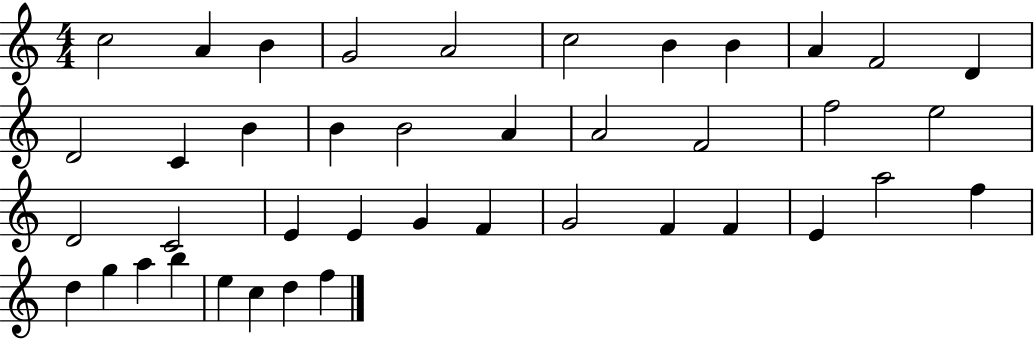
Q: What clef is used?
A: treble